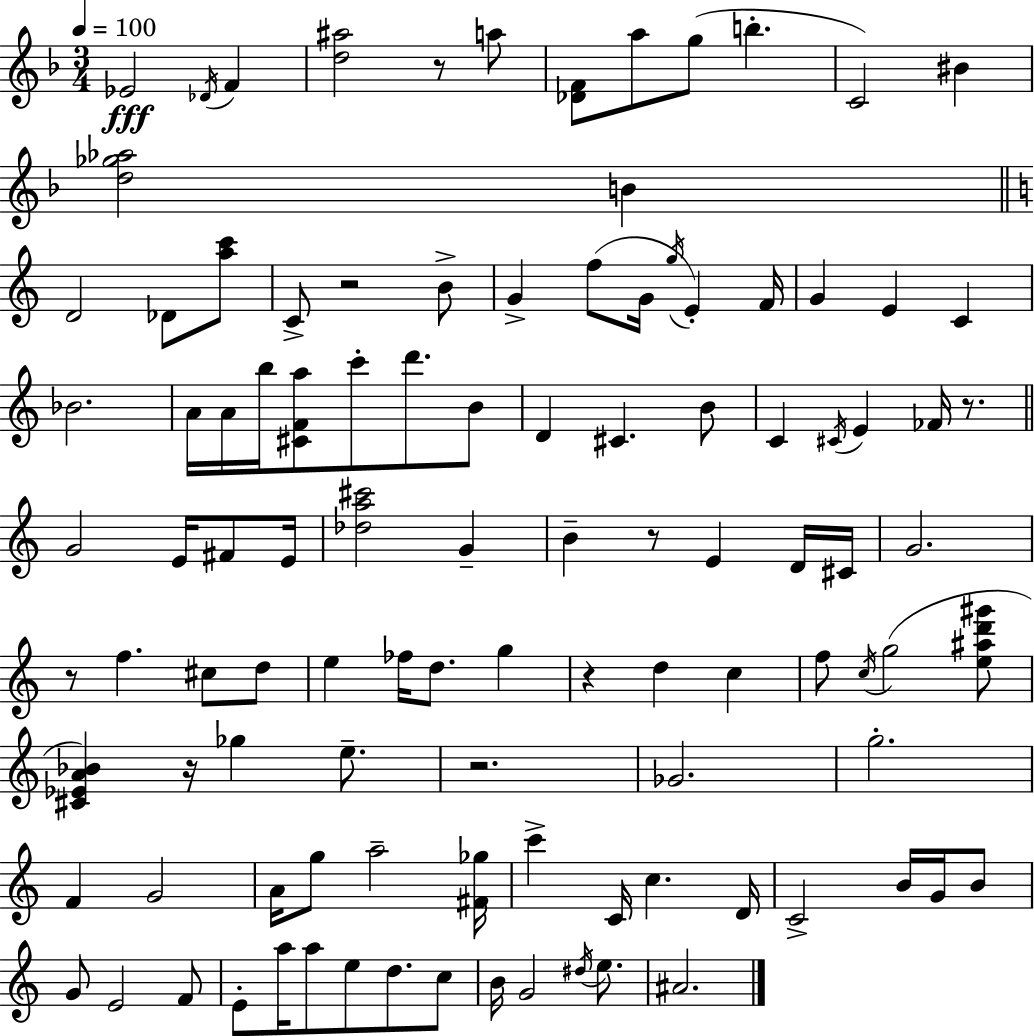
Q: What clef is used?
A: treble